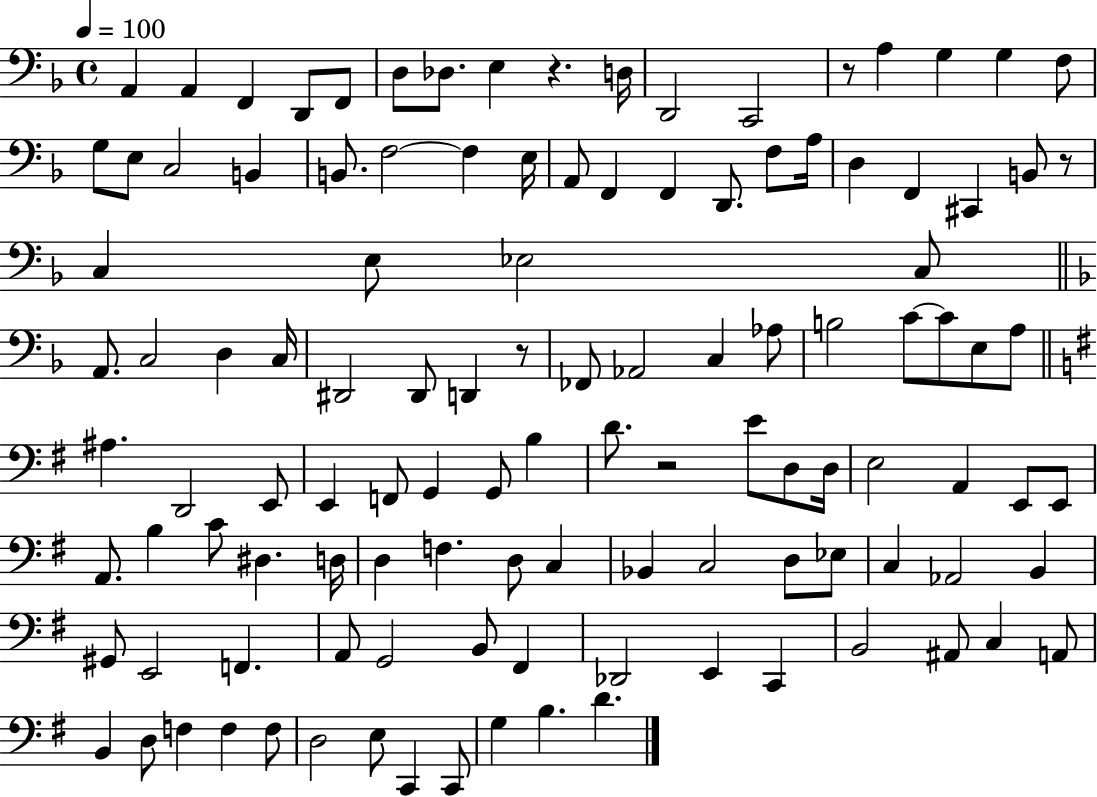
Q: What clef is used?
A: bass